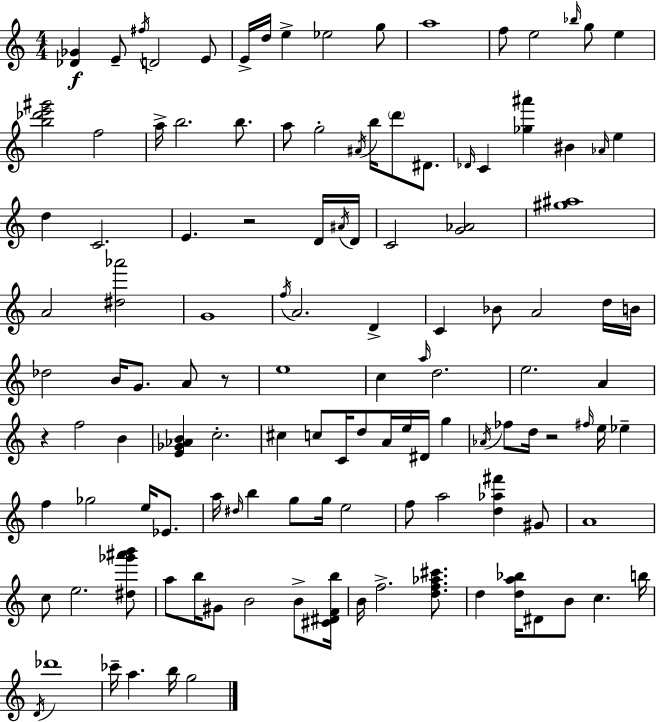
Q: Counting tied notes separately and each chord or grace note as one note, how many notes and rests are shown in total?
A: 124